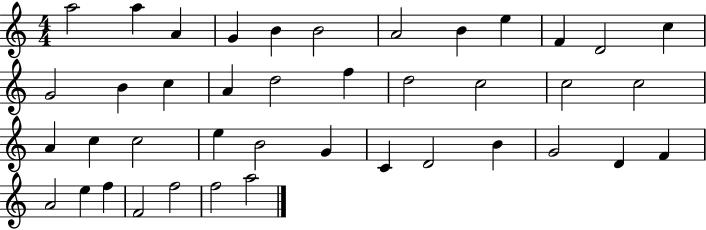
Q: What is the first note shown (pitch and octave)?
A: A5